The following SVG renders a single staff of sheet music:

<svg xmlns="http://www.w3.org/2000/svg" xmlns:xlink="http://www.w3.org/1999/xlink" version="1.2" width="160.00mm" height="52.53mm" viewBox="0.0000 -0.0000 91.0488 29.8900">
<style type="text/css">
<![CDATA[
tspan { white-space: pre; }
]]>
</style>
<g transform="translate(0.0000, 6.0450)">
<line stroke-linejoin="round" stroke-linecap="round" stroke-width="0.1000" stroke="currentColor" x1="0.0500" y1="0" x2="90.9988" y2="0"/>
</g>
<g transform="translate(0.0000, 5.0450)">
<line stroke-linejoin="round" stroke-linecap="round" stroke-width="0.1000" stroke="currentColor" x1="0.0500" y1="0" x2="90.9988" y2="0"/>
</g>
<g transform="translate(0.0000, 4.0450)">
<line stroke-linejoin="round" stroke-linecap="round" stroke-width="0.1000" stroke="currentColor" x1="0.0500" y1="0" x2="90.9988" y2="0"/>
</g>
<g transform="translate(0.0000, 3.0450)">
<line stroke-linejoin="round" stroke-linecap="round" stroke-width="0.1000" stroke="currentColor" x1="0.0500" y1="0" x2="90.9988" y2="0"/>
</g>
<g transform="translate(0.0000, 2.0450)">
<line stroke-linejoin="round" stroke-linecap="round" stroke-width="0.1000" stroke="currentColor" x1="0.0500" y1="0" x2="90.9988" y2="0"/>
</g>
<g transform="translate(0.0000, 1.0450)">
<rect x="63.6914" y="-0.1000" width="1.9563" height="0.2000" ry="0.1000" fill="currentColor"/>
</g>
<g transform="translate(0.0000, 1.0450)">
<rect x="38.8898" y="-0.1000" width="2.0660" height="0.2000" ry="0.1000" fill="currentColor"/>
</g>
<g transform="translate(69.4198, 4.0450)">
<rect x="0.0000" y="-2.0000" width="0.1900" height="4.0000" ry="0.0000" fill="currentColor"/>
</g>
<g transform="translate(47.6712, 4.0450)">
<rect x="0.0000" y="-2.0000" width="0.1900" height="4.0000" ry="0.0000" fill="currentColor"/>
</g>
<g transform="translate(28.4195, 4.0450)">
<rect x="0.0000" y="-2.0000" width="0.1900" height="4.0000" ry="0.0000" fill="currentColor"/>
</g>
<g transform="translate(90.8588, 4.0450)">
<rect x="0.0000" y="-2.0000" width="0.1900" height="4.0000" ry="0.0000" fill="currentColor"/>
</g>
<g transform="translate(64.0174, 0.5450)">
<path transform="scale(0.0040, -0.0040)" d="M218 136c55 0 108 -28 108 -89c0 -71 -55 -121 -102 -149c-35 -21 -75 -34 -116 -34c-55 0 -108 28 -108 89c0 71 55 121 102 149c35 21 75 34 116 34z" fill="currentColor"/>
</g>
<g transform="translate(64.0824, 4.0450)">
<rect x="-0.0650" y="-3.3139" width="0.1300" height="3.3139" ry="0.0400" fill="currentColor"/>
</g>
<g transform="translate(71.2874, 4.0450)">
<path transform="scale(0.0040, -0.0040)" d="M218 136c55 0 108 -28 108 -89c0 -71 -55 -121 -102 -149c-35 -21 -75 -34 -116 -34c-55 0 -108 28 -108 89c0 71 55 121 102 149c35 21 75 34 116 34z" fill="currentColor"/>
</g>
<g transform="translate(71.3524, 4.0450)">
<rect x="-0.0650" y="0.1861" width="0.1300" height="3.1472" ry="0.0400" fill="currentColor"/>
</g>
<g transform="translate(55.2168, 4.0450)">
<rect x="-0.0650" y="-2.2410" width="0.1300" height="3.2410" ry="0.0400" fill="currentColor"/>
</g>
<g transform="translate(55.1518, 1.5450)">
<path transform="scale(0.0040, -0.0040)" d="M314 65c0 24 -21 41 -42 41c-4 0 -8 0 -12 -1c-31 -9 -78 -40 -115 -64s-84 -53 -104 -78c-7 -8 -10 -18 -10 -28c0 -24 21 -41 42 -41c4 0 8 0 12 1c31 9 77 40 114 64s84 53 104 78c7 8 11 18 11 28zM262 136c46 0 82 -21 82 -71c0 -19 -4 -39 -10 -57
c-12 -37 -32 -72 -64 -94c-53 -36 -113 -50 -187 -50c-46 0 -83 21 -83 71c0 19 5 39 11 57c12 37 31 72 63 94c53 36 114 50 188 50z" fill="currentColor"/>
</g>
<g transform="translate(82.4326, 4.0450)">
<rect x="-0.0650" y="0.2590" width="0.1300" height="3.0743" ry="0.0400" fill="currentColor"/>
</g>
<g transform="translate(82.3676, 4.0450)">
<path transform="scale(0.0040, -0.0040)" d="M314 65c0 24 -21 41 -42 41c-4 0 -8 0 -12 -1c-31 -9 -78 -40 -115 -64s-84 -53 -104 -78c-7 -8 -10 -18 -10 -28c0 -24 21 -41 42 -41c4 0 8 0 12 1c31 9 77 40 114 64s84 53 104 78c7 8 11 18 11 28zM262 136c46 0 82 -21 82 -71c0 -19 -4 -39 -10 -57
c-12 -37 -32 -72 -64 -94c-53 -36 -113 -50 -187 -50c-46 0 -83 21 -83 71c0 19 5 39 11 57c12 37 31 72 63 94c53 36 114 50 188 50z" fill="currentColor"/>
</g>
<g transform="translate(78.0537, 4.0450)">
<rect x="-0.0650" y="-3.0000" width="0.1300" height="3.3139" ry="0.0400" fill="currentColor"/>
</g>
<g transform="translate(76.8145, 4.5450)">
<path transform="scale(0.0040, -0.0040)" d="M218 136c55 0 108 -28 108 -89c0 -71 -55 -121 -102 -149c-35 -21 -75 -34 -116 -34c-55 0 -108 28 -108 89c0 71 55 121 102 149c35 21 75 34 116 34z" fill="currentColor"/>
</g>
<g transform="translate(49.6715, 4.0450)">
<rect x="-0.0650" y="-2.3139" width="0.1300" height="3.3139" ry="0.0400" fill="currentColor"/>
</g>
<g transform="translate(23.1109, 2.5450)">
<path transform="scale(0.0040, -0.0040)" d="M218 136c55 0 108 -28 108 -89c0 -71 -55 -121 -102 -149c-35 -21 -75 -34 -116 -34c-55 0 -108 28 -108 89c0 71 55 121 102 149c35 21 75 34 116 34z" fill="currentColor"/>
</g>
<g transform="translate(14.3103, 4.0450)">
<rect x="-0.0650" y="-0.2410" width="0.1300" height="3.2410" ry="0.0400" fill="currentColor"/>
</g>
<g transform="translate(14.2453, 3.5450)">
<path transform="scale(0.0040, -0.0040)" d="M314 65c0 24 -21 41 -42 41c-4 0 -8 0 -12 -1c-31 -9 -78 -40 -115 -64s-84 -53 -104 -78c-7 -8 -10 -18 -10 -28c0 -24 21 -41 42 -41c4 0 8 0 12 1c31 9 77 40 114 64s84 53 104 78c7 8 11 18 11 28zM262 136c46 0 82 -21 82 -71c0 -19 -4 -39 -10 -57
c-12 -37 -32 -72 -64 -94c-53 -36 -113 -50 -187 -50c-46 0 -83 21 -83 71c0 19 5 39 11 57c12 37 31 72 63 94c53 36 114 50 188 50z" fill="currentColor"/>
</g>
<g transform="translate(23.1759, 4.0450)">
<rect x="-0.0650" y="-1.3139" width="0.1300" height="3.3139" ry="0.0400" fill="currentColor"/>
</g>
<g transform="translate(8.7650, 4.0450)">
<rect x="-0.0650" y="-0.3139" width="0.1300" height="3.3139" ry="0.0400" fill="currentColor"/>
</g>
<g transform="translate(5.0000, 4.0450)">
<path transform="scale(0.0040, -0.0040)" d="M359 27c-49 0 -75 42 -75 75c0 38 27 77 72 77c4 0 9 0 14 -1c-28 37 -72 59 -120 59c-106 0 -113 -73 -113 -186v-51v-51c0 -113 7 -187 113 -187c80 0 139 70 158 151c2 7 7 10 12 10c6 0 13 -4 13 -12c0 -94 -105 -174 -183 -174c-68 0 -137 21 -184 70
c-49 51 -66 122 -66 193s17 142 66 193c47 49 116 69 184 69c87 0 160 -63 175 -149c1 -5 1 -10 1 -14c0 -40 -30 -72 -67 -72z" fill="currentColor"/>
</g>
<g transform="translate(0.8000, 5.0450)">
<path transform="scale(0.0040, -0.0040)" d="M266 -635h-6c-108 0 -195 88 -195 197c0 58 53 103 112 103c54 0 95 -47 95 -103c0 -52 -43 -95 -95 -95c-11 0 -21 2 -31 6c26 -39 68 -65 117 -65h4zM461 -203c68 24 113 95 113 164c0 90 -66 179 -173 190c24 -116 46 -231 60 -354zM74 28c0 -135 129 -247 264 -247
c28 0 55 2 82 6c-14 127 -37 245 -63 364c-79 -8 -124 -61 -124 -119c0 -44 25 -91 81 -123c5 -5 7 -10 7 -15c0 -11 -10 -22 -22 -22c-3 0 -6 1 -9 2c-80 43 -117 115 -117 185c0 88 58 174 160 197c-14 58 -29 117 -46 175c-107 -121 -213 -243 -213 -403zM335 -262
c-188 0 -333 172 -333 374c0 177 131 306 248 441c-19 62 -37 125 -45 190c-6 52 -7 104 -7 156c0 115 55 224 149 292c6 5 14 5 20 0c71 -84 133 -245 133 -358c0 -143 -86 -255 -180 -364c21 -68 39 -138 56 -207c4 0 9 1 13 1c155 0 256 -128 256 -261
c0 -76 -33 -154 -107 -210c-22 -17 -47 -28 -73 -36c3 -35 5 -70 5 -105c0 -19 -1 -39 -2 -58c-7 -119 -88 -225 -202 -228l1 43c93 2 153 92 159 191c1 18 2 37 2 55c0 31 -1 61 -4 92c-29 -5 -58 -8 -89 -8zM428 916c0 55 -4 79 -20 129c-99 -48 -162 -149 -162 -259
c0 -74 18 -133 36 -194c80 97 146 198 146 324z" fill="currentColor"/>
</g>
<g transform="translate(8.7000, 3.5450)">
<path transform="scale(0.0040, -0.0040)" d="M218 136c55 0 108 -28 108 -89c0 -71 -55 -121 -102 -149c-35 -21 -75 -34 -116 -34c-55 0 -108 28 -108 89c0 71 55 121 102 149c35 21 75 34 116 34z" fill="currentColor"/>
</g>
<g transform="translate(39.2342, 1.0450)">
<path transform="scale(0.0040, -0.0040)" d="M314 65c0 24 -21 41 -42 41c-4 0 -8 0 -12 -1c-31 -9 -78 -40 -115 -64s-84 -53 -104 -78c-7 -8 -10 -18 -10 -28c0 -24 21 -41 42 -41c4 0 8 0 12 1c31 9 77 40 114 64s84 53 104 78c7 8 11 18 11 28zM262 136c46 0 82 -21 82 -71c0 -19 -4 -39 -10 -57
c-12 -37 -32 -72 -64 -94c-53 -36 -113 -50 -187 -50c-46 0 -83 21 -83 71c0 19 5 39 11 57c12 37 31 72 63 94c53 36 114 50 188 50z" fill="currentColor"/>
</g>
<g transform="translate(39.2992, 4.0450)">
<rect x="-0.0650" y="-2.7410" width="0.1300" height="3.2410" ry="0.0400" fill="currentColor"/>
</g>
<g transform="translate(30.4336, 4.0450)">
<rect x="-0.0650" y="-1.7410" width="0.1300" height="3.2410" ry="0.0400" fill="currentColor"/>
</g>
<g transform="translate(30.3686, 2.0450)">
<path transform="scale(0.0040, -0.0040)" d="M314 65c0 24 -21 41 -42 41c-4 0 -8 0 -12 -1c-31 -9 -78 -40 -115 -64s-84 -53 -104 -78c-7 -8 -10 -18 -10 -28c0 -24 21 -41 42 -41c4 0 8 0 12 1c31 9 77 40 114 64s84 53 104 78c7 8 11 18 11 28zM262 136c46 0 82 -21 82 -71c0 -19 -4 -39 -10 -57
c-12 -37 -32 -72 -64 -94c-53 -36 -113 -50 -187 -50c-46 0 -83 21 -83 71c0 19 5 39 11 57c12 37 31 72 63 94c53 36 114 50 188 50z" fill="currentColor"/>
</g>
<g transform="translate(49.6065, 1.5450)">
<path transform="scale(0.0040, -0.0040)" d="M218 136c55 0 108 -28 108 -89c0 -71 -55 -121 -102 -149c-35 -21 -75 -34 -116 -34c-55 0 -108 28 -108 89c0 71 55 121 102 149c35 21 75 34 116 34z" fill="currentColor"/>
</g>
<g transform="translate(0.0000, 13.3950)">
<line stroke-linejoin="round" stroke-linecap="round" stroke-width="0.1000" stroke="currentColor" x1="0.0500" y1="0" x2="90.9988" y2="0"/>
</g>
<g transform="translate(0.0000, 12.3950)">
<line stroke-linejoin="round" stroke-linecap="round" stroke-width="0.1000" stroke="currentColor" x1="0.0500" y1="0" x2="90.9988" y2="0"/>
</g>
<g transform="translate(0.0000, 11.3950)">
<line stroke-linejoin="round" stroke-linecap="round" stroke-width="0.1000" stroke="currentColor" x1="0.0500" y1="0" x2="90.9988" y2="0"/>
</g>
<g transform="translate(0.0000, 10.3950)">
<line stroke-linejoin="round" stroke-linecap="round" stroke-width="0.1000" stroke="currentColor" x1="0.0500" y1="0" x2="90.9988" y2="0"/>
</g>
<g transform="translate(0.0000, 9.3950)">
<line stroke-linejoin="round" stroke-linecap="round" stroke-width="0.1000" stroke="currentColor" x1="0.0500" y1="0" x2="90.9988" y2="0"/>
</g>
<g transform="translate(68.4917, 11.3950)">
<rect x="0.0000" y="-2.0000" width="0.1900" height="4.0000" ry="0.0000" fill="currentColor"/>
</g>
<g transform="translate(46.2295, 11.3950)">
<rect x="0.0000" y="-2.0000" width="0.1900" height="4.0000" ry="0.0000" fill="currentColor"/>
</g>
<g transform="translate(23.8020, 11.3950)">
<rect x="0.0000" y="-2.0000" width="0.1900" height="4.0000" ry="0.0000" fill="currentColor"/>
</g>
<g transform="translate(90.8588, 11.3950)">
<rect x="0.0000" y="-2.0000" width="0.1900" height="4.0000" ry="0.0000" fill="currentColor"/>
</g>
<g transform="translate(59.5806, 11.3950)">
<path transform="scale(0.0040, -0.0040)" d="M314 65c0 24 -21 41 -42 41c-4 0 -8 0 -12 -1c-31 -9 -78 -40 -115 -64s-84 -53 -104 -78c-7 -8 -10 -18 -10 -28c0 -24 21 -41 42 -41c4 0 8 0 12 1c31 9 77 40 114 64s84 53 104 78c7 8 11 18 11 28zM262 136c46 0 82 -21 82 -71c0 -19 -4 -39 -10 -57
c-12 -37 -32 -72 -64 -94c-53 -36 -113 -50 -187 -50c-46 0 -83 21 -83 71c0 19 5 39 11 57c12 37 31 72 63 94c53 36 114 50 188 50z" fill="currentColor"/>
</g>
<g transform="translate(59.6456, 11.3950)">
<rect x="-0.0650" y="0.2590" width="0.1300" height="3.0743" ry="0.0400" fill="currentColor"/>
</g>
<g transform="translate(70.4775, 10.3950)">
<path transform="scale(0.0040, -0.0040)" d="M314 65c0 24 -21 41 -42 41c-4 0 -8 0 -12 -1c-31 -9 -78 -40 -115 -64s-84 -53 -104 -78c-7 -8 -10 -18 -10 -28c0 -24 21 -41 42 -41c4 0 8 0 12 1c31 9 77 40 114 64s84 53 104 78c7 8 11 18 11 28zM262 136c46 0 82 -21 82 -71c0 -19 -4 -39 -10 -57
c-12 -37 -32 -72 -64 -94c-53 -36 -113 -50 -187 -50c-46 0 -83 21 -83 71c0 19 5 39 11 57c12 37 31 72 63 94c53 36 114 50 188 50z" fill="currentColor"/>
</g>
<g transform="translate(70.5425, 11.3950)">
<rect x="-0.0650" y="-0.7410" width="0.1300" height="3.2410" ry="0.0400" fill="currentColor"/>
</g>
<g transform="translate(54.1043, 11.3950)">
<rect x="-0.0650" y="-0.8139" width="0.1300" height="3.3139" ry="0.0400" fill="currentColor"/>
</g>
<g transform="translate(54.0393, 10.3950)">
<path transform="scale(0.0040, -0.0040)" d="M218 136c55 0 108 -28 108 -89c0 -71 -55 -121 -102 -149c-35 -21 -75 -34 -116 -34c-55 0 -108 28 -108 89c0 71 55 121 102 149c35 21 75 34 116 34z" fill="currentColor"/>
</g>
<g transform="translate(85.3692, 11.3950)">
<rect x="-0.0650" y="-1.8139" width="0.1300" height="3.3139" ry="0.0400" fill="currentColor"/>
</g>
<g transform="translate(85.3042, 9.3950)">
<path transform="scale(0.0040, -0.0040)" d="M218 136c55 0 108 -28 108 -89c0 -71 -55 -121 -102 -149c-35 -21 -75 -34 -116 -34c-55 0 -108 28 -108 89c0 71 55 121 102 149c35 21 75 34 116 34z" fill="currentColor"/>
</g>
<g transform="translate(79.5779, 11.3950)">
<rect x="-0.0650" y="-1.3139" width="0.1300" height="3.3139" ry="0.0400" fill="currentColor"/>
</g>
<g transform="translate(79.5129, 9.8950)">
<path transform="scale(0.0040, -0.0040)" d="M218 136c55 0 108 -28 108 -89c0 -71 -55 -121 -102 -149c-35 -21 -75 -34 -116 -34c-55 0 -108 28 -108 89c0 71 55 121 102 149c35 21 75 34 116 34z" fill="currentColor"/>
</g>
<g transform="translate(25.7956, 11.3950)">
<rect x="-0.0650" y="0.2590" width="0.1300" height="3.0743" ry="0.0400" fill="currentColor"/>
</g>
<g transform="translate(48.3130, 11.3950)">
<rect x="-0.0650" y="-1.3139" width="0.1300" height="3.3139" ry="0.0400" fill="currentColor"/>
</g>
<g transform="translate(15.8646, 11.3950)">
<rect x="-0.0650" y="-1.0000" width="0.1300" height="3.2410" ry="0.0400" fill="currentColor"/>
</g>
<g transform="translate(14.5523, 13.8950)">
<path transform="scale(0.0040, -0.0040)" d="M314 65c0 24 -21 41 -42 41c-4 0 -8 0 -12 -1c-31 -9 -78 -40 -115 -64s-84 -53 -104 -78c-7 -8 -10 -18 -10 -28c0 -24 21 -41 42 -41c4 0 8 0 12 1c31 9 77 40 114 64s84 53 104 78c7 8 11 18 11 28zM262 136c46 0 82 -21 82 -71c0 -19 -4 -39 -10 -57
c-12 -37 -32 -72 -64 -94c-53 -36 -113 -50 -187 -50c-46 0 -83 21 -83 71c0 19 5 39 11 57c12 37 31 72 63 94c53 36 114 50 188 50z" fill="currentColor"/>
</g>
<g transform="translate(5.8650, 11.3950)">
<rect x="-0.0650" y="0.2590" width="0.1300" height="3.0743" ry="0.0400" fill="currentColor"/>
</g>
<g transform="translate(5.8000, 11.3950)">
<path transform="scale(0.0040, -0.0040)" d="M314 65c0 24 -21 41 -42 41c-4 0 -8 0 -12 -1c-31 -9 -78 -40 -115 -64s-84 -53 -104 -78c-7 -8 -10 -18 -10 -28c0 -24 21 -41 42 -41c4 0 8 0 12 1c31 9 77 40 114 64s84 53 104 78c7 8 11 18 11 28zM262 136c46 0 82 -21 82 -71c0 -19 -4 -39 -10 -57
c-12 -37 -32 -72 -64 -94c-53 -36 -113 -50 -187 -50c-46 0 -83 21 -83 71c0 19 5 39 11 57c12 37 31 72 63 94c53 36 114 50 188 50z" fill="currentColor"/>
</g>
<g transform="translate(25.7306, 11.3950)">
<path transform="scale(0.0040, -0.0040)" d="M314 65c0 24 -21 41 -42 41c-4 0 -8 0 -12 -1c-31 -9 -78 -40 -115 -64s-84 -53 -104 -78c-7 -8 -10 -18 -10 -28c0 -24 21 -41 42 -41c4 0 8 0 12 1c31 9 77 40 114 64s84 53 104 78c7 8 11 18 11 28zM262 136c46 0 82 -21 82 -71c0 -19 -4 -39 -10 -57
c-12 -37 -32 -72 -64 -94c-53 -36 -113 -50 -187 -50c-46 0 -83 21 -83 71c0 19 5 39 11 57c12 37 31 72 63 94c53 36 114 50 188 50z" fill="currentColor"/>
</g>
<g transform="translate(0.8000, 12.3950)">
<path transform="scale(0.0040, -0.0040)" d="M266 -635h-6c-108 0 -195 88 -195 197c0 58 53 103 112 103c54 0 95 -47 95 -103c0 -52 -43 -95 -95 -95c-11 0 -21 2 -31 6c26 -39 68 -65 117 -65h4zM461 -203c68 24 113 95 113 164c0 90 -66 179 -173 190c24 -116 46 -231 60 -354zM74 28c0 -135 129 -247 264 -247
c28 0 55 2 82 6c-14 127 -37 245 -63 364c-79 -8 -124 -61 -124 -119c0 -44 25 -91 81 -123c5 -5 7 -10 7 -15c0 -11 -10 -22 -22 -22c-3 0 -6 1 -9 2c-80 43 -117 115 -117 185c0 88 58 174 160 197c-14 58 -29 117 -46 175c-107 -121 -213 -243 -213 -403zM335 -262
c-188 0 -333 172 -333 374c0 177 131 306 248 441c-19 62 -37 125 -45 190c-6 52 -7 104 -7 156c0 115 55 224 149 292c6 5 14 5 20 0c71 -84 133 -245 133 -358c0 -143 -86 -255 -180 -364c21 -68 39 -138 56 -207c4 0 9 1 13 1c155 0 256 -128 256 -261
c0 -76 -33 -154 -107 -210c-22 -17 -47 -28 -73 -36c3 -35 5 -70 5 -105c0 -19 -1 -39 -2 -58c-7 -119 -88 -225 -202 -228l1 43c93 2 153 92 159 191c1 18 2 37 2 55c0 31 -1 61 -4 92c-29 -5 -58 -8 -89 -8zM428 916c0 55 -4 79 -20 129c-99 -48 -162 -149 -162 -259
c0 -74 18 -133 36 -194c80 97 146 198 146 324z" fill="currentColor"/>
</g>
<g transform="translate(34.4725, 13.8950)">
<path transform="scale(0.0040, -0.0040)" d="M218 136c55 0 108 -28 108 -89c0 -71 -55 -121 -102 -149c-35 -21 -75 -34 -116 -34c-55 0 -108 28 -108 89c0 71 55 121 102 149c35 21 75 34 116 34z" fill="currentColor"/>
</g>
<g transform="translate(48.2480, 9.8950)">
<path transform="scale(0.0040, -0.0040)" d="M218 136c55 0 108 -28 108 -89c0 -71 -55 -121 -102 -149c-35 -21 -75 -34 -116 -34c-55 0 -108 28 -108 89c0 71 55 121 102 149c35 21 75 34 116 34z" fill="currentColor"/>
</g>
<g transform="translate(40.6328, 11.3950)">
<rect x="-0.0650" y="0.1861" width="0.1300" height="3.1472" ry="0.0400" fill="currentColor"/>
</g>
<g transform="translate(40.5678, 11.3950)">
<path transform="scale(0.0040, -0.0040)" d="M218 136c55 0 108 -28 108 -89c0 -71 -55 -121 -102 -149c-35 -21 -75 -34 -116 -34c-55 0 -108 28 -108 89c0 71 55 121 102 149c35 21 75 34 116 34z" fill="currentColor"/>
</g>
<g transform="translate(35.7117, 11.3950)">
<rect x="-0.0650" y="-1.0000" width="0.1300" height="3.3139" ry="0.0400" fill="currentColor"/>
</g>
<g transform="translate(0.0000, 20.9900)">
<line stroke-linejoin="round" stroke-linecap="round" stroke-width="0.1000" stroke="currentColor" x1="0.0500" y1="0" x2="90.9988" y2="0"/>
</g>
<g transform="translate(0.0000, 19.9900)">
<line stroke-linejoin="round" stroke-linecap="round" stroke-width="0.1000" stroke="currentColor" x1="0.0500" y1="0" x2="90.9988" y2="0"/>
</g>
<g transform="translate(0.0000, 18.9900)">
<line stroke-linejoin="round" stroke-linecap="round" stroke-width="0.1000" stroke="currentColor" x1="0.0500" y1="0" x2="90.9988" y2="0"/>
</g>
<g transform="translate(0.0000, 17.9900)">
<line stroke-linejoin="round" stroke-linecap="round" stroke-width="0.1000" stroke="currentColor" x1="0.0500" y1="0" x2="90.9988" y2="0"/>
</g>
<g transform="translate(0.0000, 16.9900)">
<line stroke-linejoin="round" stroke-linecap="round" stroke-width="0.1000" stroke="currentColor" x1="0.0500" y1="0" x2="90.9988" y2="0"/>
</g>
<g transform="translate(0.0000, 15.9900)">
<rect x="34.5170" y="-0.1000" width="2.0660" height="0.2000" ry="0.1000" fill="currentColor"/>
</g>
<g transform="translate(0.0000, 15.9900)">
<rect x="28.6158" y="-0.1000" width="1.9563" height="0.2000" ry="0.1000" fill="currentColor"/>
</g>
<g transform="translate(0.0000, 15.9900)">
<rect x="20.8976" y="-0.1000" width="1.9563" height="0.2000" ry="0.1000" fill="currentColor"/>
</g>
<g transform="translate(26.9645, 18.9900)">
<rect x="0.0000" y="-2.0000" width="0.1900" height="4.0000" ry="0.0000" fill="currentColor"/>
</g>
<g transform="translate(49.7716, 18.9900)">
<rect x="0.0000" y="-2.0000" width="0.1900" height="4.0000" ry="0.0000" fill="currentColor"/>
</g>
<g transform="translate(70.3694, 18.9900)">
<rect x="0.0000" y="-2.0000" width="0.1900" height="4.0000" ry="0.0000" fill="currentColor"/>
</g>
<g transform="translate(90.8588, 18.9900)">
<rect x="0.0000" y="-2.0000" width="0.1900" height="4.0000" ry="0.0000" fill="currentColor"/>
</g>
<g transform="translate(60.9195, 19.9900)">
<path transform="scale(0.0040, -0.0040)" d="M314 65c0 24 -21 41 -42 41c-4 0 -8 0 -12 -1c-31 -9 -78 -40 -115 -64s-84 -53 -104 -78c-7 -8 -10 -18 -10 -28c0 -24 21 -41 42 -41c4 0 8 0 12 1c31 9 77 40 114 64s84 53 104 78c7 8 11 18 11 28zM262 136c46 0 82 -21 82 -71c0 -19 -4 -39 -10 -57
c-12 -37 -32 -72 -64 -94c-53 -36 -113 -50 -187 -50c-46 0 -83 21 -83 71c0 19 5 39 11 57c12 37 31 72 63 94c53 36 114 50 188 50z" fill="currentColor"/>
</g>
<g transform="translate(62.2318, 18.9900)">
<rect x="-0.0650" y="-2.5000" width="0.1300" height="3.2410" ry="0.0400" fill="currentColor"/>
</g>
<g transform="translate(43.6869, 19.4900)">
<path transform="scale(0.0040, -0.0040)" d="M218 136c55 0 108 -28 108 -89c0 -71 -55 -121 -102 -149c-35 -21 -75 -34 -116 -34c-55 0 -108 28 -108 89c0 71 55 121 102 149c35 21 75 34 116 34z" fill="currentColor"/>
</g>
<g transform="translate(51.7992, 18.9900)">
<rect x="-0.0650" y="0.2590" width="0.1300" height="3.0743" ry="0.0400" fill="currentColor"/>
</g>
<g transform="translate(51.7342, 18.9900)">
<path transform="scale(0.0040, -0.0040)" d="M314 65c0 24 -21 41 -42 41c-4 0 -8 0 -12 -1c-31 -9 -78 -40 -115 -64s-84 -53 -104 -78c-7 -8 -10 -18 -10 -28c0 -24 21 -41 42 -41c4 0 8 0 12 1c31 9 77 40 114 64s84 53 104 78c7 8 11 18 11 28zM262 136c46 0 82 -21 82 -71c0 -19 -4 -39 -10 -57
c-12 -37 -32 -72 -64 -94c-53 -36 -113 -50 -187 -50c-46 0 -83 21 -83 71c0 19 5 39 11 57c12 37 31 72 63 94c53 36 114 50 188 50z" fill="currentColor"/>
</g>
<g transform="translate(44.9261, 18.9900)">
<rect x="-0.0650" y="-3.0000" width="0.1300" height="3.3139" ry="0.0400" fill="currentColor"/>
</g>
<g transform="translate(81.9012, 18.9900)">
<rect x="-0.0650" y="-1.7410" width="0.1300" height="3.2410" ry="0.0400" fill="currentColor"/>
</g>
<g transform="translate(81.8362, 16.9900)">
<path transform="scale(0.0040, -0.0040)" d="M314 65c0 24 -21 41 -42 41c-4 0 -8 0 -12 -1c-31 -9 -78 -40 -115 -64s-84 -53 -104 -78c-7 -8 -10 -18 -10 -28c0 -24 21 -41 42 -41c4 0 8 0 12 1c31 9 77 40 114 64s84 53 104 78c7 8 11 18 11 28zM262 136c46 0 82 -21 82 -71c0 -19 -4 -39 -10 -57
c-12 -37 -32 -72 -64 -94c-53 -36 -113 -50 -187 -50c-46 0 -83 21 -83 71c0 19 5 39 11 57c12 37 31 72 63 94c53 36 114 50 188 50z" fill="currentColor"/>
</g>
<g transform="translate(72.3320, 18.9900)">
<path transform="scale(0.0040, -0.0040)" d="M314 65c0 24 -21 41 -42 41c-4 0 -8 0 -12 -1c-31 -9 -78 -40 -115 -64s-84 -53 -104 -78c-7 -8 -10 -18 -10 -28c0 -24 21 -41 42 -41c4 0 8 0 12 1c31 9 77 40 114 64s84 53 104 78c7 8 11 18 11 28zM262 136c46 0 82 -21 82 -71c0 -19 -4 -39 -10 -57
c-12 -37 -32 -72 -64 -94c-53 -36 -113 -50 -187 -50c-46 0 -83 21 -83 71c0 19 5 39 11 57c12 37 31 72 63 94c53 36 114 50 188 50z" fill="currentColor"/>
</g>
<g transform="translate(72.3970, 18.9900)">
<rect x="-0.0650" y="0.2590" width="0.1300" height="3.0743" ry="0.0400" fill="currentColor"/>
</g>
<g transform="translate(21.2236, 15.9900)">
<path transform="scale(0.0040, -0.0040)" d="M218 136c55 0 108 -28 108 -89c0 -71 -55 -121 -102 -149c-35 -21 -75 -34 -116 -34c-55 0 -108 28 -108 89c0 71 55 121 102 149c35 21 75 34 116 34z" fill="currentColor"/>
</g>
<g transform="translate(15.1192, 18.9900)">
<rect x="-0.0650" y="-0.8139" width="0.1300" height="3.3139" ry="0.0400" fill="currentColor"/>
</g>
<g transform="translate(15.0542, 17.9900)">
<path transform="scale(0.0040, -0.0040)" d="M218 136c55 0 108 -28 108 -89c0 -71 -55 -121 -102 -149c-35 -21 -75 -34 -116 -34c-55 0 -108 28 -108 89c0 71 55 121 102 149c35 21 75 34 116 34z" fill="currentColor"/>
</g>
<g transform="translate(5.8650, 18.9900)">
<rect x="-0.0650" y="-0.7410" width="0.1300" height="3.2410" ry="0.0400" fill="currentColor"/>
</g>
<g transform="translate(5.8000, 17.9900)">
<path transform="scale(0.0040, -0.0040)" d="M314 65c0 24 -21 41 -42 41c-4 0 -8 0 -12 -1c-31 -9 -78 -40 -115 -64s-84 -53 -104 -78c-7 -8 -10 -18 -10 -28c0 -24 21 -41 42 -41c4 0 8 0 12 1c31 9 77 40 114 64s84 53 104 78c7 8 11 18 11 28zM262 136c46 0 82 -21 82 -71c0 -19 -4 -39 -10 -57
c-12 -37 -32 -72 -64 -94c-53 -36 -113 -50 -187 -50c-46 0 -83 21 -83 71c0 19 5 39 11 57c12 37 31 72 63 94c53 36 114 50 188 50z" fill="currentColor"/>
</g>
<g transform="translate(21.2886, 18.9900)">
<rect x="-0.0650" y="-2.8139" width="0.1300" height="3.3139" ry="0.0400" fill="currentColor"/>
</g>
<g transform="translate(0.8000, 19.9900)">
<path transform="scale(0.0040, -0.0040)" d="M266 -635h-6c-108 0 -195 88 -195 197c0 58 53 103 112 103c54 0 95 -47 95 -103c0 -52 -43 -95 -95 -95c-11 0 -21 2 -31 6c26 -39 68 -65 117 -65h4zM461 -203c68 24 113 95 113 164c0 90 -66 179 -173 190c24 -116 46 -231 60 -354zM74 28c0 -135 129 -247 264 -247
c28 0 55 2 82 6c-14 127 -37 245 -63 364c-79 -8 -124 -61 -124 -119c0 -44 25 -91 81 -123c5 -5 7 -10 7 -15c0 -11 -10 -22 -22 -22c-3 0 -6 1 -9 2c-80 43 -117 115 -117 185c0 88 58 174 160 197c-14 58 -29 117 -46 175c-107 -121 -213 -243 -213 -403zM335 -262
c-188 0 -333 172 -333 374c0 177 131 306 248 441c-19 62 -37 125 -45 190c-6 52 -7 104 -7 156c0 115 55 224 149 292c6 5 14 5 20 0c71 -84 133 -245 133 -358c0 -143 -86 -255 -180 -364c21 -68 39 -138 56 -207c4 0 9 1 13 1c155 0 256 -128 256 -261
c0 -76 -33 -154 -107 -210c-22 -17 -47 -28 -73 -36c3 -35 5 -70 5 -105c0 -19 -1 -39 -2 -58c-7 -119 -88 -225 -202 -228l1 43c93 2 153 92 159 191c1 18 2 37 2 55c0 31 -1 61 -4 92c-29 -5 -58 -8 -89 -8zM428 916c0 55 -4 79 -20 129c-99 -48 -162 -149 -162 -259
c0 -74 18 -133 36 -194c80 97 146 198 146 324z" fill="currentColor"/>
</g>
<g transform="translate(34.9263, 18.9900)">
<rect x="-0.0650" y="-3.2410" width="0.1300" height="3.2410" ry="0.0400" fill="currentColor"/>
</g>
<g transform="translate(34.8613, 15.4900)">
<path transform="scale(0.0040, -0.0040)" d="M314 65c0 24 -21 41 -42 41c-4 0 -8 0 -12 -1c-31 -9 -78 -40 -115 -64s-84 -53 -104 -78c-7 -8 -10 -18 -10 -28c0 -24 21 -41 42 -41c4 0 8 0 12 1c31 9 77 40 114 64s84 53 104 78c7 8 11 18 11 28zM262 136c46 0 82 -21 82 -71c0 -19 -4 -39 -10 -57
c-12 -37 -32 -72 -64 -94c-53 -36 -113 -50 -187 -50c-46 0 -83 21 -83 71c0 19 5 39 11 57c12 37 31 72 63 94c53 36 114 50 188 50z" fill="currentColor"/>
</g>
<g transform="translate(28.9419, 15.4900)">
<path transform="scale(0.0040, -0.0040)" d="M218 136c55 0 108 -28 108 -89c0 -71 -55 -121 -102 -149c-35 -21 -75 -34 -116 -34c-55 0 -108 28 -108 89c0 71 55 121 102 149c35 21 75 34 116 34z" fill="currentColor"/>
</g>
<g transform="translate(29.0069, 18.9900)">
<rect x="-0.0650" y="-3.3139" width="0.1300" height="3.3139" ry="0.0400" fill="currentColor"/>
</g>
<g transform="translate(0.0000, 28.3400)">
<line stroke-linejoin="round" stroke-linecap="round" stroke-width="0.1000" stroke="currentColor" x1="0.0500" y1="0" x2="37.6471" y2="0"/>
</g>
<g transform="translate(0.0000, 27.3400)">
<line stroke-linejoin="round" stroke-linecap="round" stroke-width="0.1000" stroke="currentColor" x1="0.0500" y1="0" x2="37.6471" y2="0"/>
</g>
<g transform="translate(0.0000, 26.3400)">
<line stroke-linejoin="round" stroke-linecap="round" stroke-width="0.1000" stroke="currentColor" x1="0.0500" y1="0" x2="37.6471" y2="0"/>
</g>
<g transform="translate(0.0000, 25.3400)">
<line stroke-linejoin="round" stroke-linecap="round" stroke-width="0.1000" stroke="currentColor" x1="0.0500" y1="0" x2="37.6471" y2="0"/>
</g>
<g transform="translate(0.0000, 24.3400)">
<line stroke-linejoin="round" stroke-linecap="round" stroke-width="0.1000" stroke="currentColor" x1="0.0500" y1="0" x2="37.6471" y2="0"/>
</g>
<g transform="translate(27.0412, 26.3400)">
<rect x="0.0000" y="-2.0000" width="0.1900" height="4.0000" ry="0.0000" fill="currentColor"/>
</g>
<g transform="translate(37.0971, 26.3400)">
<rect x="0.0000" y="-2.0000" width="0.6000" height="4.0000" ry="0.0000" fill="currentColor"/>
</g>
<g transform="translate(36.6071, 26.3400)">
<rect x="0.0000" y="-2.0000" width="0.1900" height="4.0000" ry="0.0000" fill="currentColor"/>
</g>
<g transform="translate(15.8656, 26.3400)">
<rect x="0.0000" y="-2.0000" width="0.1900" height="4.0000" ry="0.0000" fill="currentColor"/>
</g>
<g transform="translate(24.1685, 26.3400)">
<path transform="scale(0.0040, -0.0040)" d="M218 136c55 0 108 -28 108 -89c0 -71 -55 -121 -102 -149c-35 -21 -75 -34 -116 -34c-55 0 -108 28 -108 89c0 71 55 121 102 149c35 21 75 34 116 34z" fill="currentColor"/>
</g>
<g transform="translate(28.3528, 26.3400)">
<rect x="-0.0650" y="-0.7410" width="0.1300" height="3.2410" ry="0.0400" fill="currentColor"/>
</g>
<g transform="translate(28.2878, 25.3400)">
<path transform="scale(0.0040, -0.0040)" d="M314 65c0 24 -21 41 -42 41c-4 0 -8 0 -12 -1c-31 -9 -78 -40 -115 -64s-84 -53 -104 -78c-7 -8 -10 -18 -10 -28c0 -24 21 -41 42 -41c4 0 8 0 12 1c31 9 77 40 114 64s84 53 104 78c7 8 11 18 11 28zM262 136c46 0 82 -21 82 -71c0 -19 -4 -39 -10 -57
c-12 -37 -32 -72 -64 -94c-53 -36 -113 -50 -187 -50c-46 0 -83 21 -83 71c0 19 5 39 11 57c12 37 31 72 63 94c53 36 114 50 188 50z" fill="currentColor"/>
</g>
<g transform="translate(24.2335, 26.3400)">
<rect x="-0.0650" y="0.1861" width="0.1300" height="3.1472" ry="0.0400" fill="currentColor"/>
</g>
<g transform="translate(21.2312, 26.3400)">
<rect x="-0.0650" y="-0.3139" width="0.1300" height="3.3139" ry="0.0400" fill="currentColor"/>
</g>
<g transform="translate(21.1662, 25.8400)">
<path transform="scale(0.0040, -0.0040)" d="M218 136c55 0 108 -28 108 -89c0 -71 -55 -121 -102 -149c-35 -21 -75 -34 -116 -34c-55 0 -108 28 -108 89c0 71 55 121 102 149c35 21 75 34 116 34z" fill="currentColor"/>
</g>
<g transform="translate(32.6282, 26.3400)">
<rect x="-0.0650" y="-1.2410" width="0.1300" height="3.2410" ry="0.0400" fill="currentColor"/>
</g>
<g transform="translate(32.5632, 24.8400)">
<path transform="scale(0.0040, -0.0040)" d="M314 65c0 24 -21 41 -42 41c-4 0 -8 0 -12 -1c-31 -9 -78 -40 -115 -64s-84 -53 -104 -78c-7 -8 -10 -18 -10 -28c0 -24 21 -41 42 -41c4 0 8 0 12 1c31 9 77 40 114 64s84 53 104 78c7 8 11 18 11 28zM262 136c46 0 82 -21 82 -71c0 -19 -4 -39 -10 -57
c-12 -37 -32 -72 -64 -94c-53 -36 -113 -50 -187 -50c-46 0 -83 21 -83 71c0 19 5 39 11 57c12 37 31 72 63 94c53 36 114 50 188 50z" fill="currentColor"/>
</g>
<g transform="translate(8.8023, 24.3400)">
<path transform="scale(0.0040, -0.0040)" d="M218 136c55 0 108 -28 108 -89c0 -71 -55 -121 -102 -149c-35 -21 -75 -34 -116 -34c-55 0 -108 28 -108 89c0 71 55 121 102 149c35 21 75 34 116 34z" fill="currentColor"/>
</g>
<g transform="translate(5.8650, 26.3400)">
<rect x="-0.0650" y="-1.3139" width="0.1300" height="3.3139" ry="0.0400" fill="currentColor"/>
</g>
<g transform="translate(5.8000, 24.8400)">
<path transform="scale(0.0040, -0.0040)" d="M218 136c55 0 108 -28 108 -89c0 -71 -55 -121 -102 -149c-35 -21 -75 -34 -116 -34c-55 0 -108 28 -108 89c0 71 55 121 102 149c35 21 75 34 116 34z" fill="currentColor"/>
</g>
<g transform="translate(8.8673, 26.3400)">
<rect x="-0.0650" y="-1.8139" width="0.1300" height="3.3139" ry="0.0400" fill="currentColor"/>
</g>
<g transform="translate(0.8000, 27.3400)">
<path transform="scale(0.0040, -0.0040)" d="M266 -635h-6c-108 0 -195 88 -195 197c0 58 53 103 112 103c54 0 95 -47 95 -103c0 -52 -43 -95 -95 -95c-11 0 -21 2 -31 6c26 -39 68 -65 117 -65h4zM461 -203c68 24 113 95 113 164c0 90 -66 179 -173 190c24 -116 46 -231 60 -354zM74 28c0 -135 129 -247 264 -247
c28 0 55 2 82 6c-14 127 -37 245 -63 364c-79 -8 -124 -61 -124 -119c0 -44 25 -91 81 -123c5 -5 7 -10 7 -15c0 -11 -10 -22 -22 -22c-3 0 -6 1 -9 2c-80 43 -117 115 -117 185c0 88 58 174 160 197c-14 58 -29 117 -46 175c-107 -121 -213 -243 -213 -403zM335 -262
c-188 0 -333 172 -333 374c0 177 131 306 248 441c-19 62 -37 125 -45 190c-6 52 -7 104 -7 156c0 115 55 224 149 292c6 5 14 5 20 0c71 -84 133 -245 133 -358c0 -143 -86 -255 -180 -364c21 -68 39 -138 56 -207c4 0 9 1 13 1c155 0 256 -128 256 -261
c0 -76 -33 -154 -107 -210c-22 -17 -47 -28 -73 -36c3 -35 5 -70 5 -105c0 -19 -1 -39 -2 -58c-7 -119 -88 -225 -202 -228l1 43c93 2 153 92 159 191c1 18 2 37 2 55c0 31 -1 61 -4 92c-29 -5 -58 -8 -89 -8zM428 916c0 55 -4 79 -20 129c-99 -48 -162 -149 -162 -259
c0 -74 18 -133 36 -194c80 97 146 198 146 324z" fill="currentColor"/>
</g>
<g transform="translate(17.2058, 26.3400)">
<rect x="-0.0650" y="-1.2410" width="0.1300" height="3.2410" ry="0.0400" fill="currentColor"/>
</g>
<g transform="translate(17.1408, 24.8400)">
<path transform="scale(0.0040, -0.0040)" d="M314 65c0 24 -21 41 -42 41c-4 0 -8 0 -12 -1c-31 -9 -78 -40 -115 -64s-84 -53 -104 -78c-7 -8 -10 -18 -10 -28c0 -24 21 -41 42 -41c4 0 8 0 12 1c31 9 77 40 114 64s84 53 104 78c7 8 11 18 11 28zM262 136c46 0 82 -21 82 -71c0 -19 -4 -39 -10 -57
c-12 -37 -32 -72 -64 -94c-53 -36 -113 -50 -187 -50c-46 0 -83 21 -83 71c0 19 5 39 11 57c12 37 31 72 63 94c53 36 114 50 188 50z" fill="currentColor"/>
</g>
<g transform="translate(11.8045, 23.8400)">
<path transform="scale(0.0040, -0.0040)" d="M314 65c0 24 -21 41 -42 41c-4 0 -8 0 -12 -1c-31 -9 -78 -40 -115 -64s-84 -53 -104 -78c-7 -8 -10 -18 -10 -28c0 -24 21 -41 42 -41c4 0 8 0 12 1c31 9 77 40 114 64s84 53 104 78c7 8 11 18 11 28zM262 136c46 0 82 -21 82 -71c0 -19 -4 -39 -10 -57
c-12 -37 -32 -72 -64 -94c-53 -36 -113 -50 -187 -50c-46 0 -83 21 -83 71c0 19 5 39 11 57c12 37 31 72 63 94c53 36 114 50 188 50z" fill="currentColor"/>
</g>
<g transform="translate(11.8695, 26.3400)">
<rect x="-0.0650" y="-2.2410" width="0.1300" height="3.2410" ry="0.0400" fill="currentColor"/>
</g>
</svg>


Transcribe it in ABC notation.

X:1
T:
M:C
L:1/8
K:C
c2 c4 e2 | f4 a4 | g2 g4 b2 | B2 A2 B4 |
B4 D4 | B4 D2 B2 | e2 d2 B4 | d4 e2 f2 |
d4 d2 a2 | b2 b4 A2 | B4 G4 | B4 f4 |
e2 f2 g4 | e4 c2 B2 | d4 e4 |]